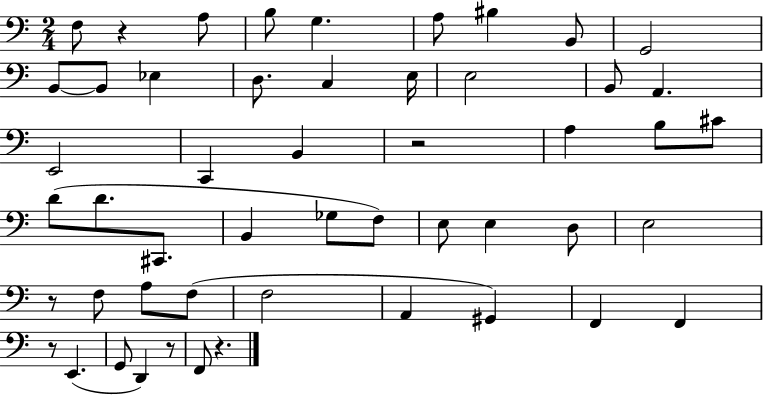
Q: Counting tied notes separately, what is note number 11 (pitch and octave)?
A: Eb3